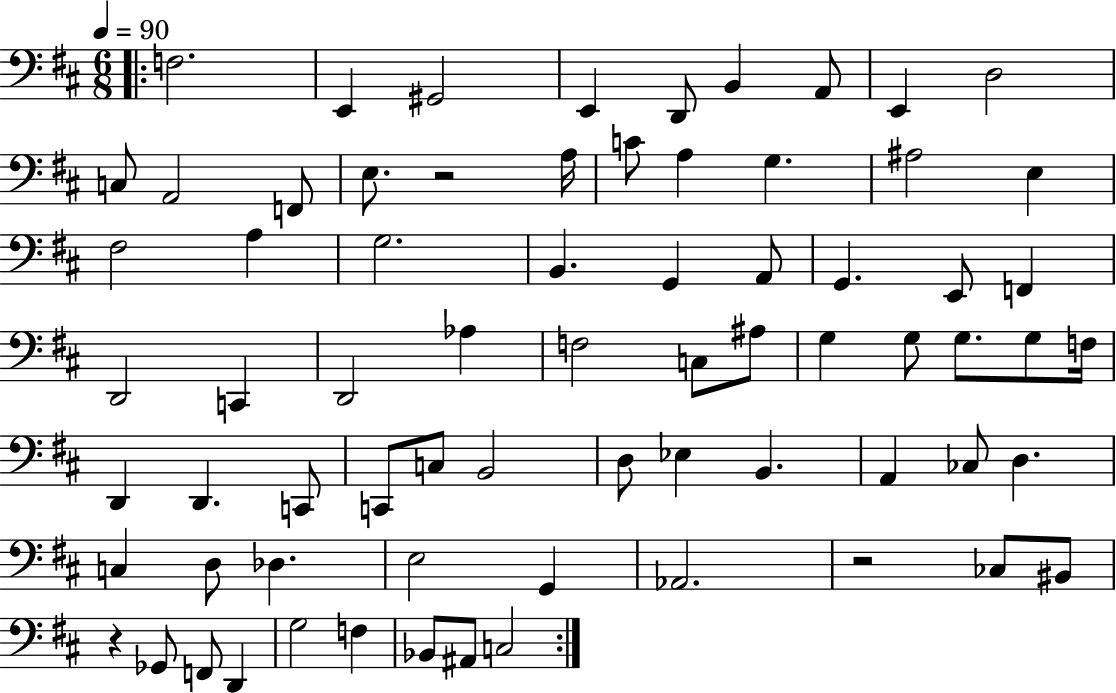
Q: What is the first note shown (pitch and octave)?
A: F3